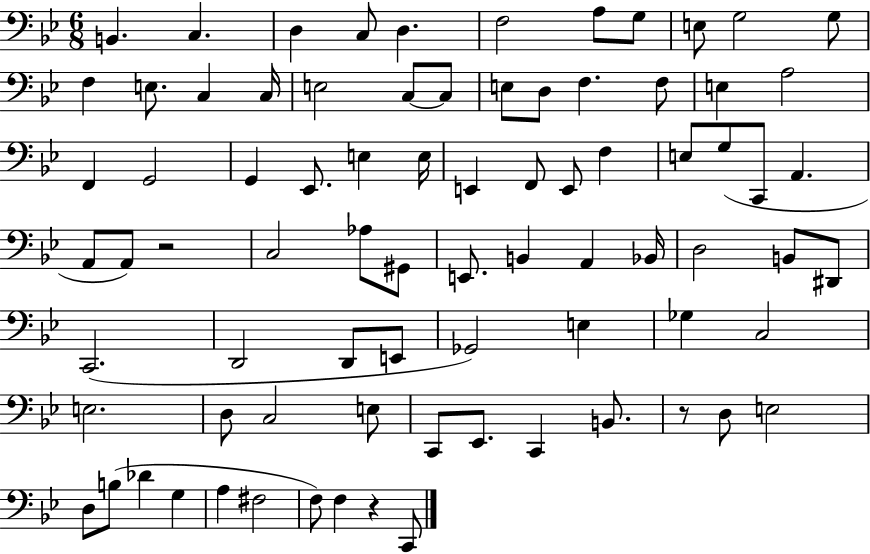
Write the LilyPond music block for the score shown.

{
  \clef bass
  \numericTimeSignature
  \time 6/8
  \key bes \major
  b,4. c4. | d4 c8 d4. | f2 a8 g8 | e8 g2 g8 | \break f4 e8. c4 c16 | e2 c8~ c8 | e8 d8 f4. f8 | e4 a2 | \break f,4 g,2 | g,4 ees,8. e4 e16 | e,4 f,8 e,8 f4 | e8 g8( c,8 a,4. | \break a,8 a,8) r2 | c2 aes8 gis,8 | e,8. b,4 a,4 bes,16 | d2 b,8 dis,8 | \break c,2.( | d,2 d,8 e,8 | ges,2) e4 | ges4 c2 | \break e2. | d8 c2 e8 | c,8 ees,8. c,4 b,8. | r8 d8 e2 | \break d8 b8( des'4 g4 | a4 fis2 | f8) f4 r4 c,8 | \bar "|."
}